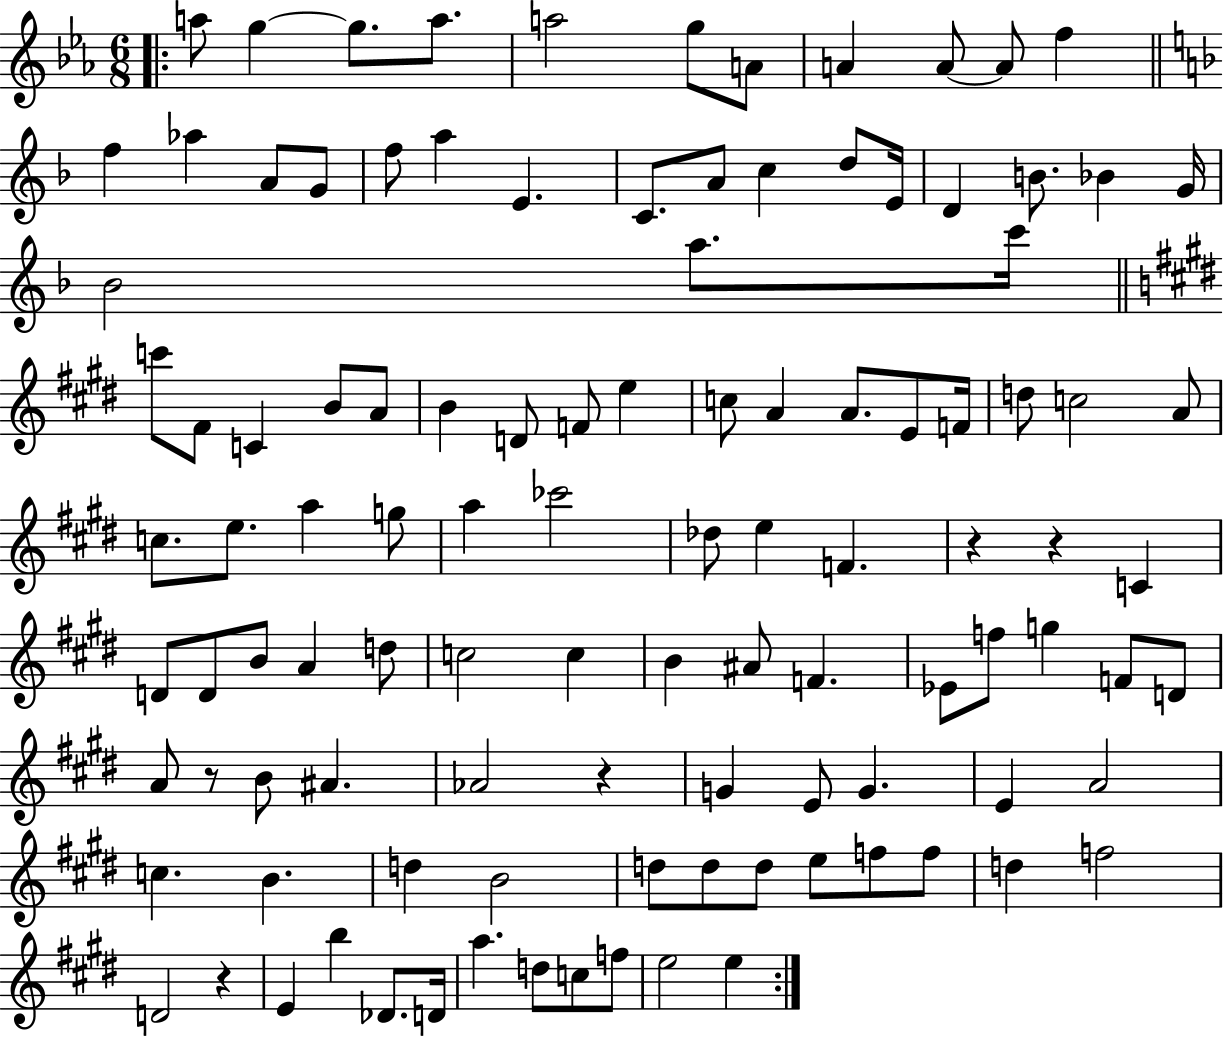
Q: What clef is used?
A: treble